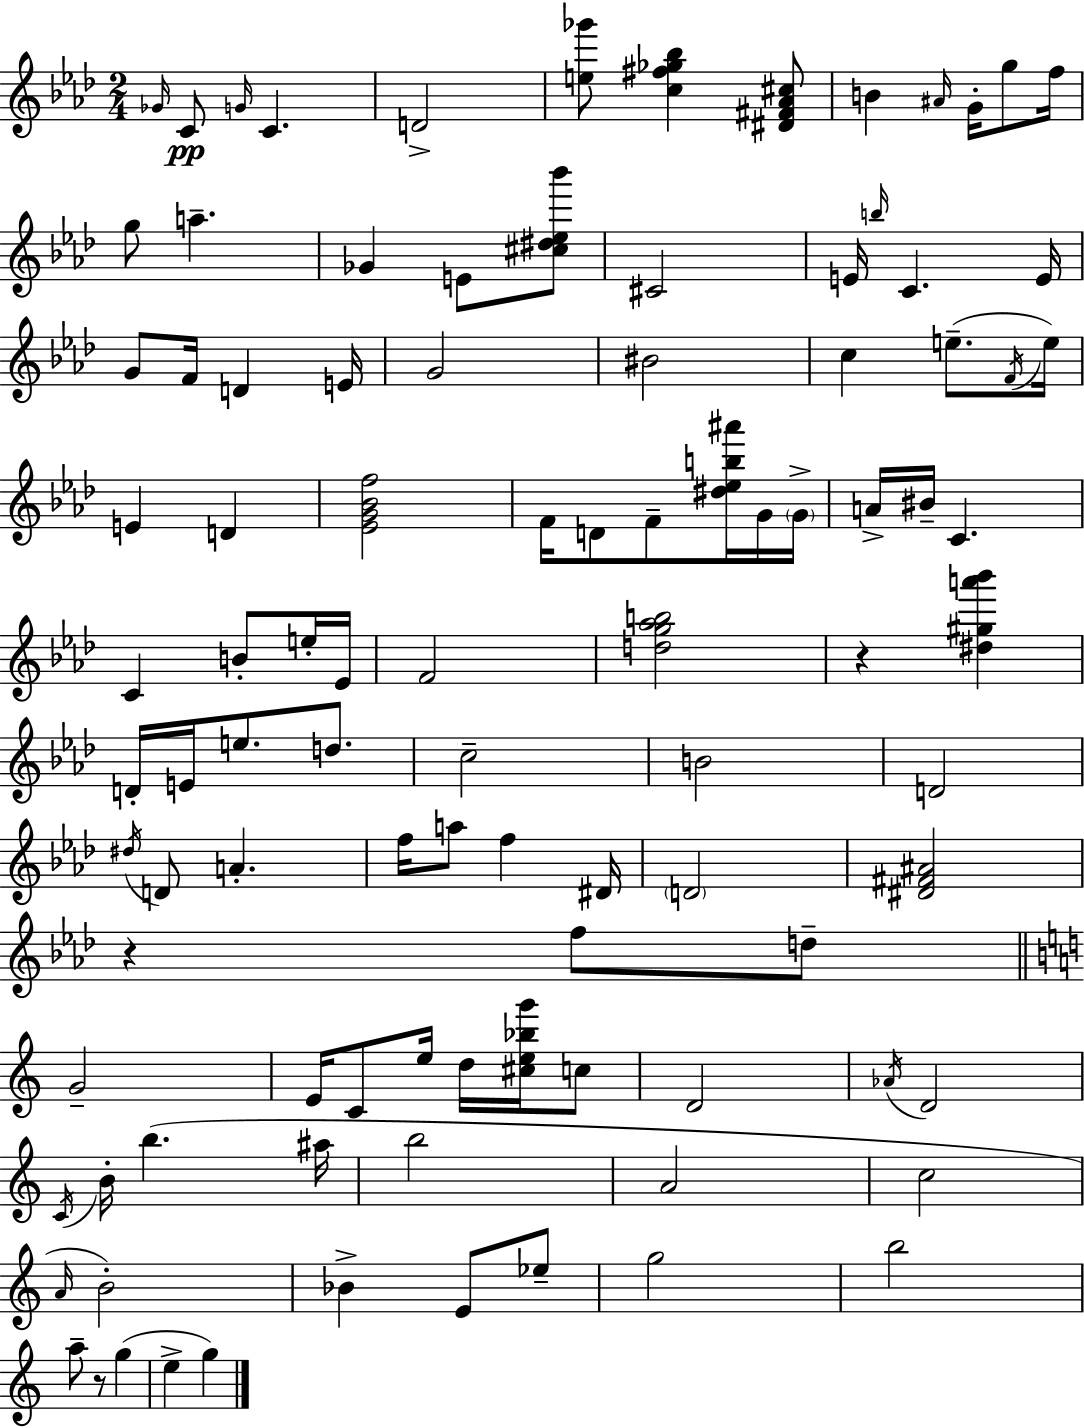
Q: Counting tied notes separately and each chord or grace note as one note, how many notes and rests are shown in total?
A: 101